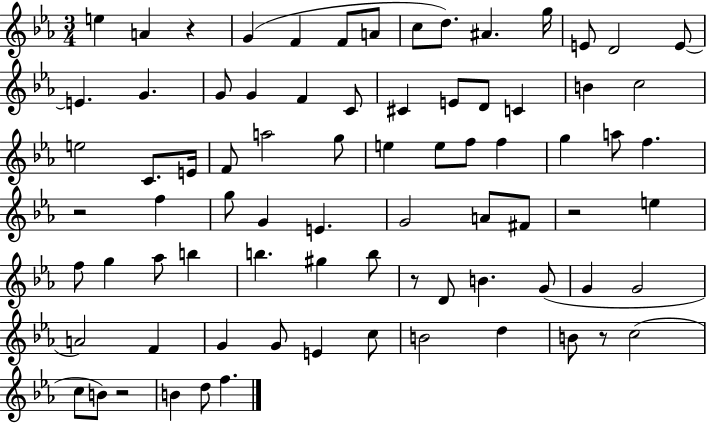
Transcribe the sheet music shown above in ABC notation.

X:1
T:
M:3/4
L:1/8
K:Eb
=e2 =A2 z2 | (G2 F2 F =A | c d3/2) ^A3 g/2 | =E D4 =E- |
=E3 G3 | G G2 F2 C | ^C2 =E D =C2 | =B2 c4 |
=e4 C3/2 =E/2 | F =a4 g | =e2 =e f f2 | g2 =a f3 |
z4 f2 | g G2 =E3 | G4 =A ^F | z4 =e2 |
f g2 a =b2 | =b3 ^g2 =b | z D =B3 (G | G2 G4 |
=A4) F2 | G2 G =E2 c | =B4 d2 | =B z (c4 |
c =B) z4 | =B2 d f3 |]